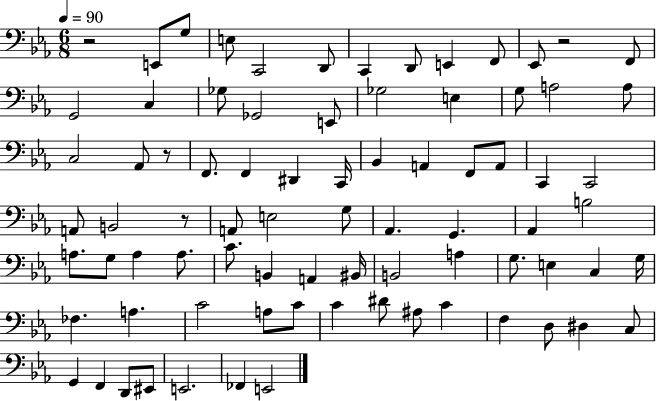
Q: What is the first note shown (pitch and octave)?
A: E2